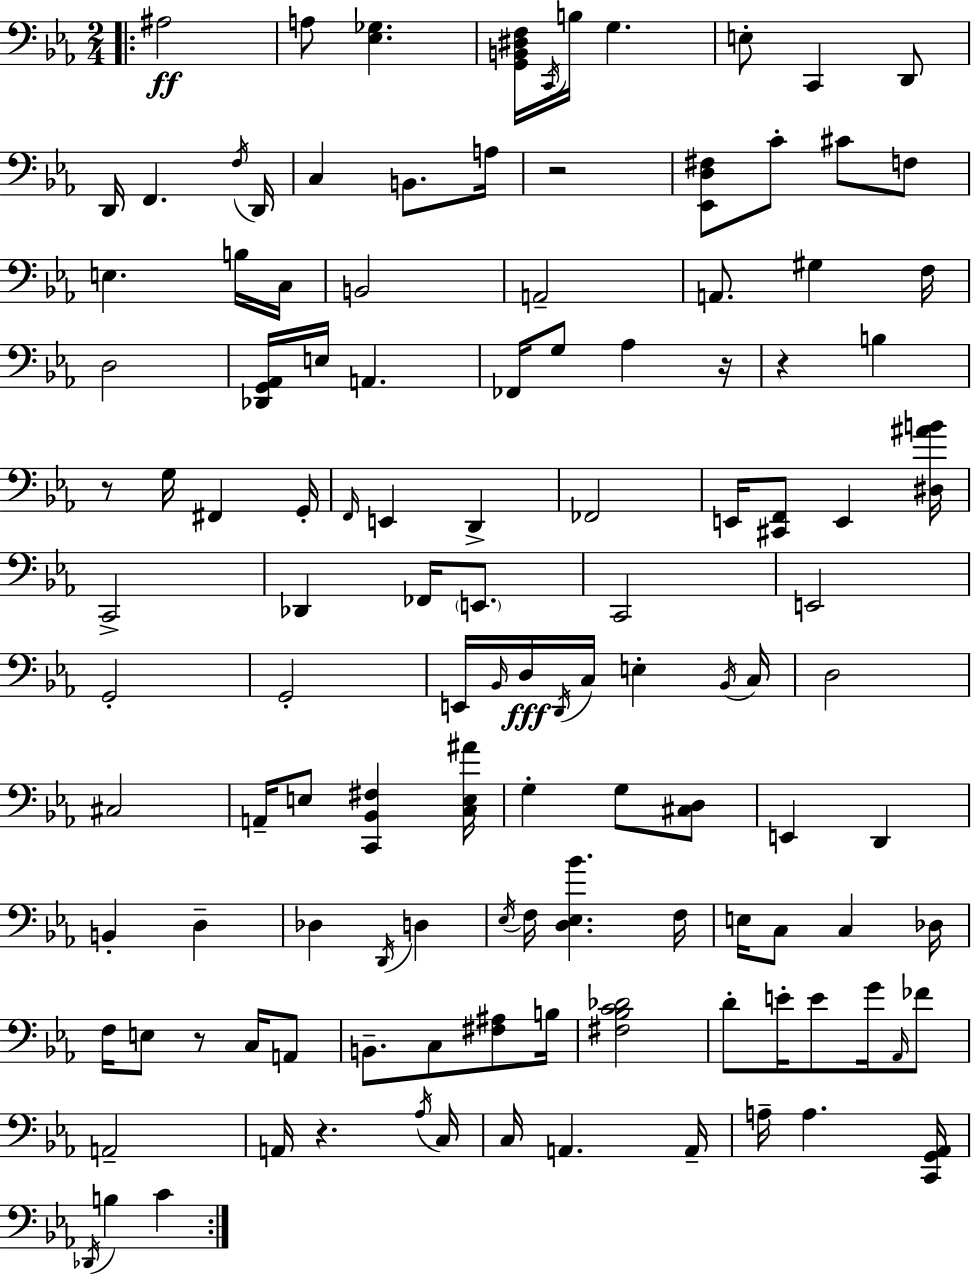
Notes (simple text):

A#3/h A3/e [Eb3,Gb3]/q. [G2,B2,D#3,F3]/s {C2/s} B3/s G3/q. E3/e C2/q D2/e D2/s F2/q. {F3/s} D2/s C3/q B2/e. A3/s R/h [Eb2,D3,F#3]/e C4/e C#4/e F3/e E3/q. B3/s C3/s B2/h A2/h A2/e. G#3/q F3/s D3/h [Db2,G2,Ab2]/s E3/s A2/q. Fb2/s G3/e Ab3/q R/s R/q B3/q R/e G3/s F#2/q G2/s {F2/s} E2/q D2/q Fb2/h E2/s [C#2,F2]/e E2/q [D#3,A#4,B4]/s C2/h Db2/q Fb2/s E2/e. C2/h E2/h G2/h G2/h E2/s {Bb2/s} D3/s {D2/s} C3/s E3/q {Bb2/s} C3/s D3/h C#3/h A2/s E3/e [C2,Bb2,F#3]/q [C3,E3,A#4]/s G3/q G3/e [C#3,D3]/e E2/q D2/q B2/q D3/q Db3/q {D2/s} D3/q {Eb3/s} F3/s [D3,Eb3,Bb4]/q. F3/s E3/s C3/e C3/q Db3/s F3/s E3/e R/e C3/s A2/e B2/e. C3/e [F#3,A#3]/e B3/s [F#3,Bb3,C4,Db4]/h D4/e E4/s E4/e G4/s {Ab2/s} Fb4/e A2/h A2/s R/q. {Ab3/s} C3/s C3/s A2/q. A2/s A3/s A3/q. [C2,G2,Ab2]/s {Db2/s} B3/q C4/q